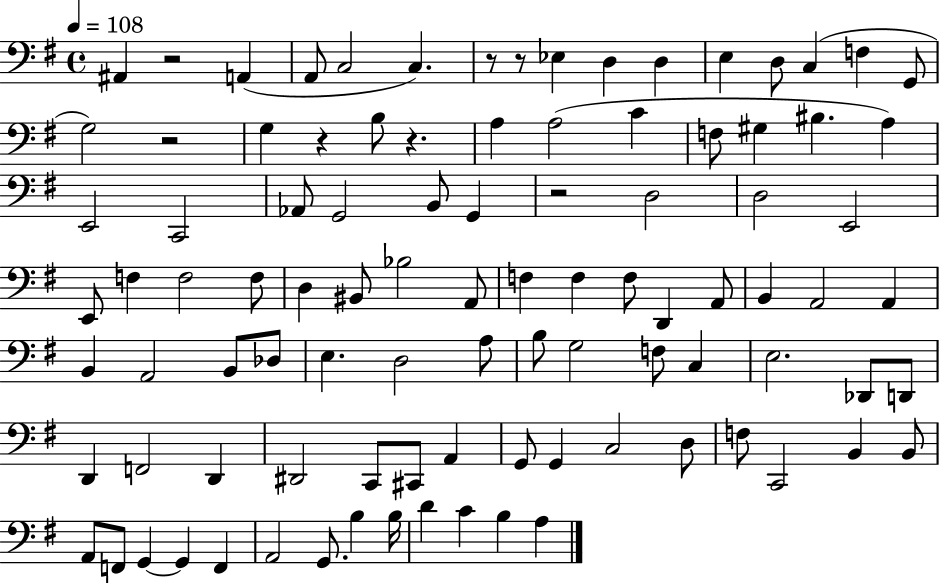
X:1
T:
M:C
L:1/8
Q:1/4=108
K:G clef=bass
^A,,2 z4 (=A,,2 | A,, C,4 C,3) | z z _E,2 D,2 D,2 | E,2 D, (C,2 =F,2 G,, |
G,4) z4 | G,2 z2 B, z3 | A,2 (A,4 C2 | =F, ^G,2 ^B,3 A,2) |
E,,4 C,,4 | _A,, G,,4 B,, G,,2 | z4 D,4 | D,4 E,,4 |
E,, =F,2 =F,4 =F, | D,2 ^B,, _B,4 A,, | =F,2 =F,2 =F, D,,2 A,, | B,,2 A,,4 A,,2 |
B,,2 A,,4 B,, _D, | E,3 D,4 A, | B, G,4 =F, C,2 | E,6 _D,, =D,, |
D,,2 =F,,4 D,,2 | ^D,,4 C,, ^C,, A,,2 | G,, G,,2 C,4 D, | =F, C,,4 B,,2 B,, |
A,, =F,, G,,2- G,,2 =F,,2 | A,,4 G,,3/2 B,2 B,/2 | D2 C2 B,2 A,2 |]